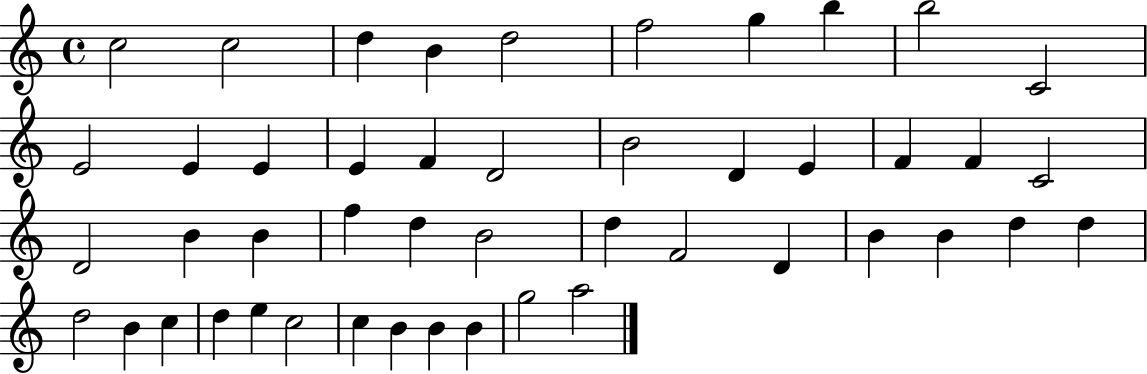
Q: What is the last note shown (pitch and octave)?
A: A5